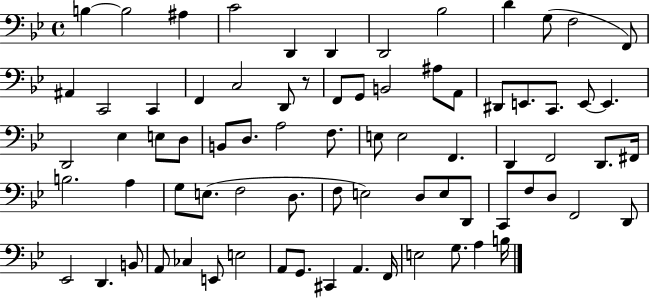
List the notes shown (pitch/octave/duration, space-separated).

B3/q B3/h A#3/q C4/h D2/q D2/q D2/h Bb3/h D4/q G3/e F3/h F2/e A#2/q C2/h C2/q F2/q C3/h D2/e R/e F2/e G2/e B2/h A#3/e A2/e D#2/e E2/e. C2/e. E2/e E2/q. D2/h Eb3/q E3/e D3/e B2/e D3/e. A3/h F3/e. E3/e E3/h F2/q. D2/q F2/h D2/e. F#2/s B3/h. A3/q G3/e E3/e. F3/h D3/e. F3/e E3/h D3/e E3/e D2/e C2/e F3/e D3/e F2/h D2/e Eb2/h D2/q. B2/e A2/e Cb3/q E2/e E3/h A2/e G2/e. C#2/q A2/q. F2/s E3/h G3/e. A3/q B3/s